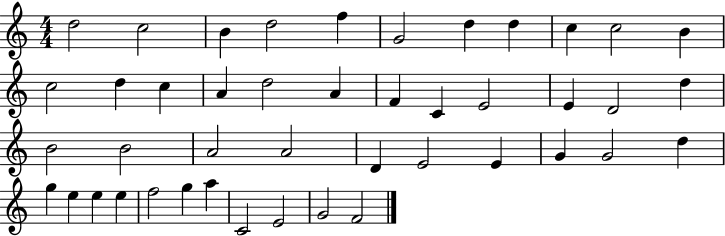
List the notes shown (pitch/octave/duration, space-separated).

D5/h C5/h B4/q D5/h F5/q G4/h D5/q D5/q C5/q C5/h B4/q C5/h D5/q C5/q A4/q D5/h A4/q F4/q C4/q E4/h E4/q D4/h D5/q B4/h B4/h A4/h A4/h D4/q E4/h E4/q G4/q G4/h D5/q G5/q E5/q E5/q E5/q F5/h G5/q A5/q C4/h E4/h G4/h F4/h